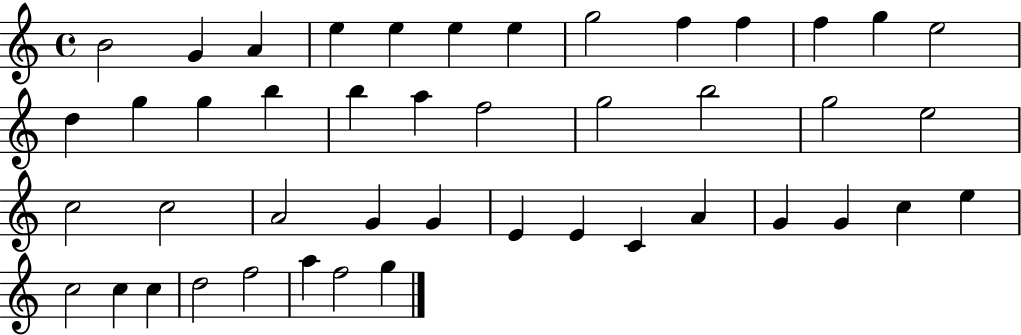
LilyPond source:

{
  \clef treble
  \time 4/4
  \defaultTimeSignature
  \key c \major
  b'2 g'4 a'4 | e''4 e''4 e''4 e''4 | g''2 f''4 f''4 | f''4 g''4 e''2 | \break d''4 g''4 g''4 b''4 | b''4 a''4 f''2 | g''2 b''2 | g''2 e''2 | \break c''2 c''2 | a'2 g'4 g'4 | e'4 e'4 c'4 a'4 | g'4 g'4 c''4 e''4 | \break c''2 c''4 c''4 | d''2 f''2 | a''4 f''2 g''4 | \bar "|."
}